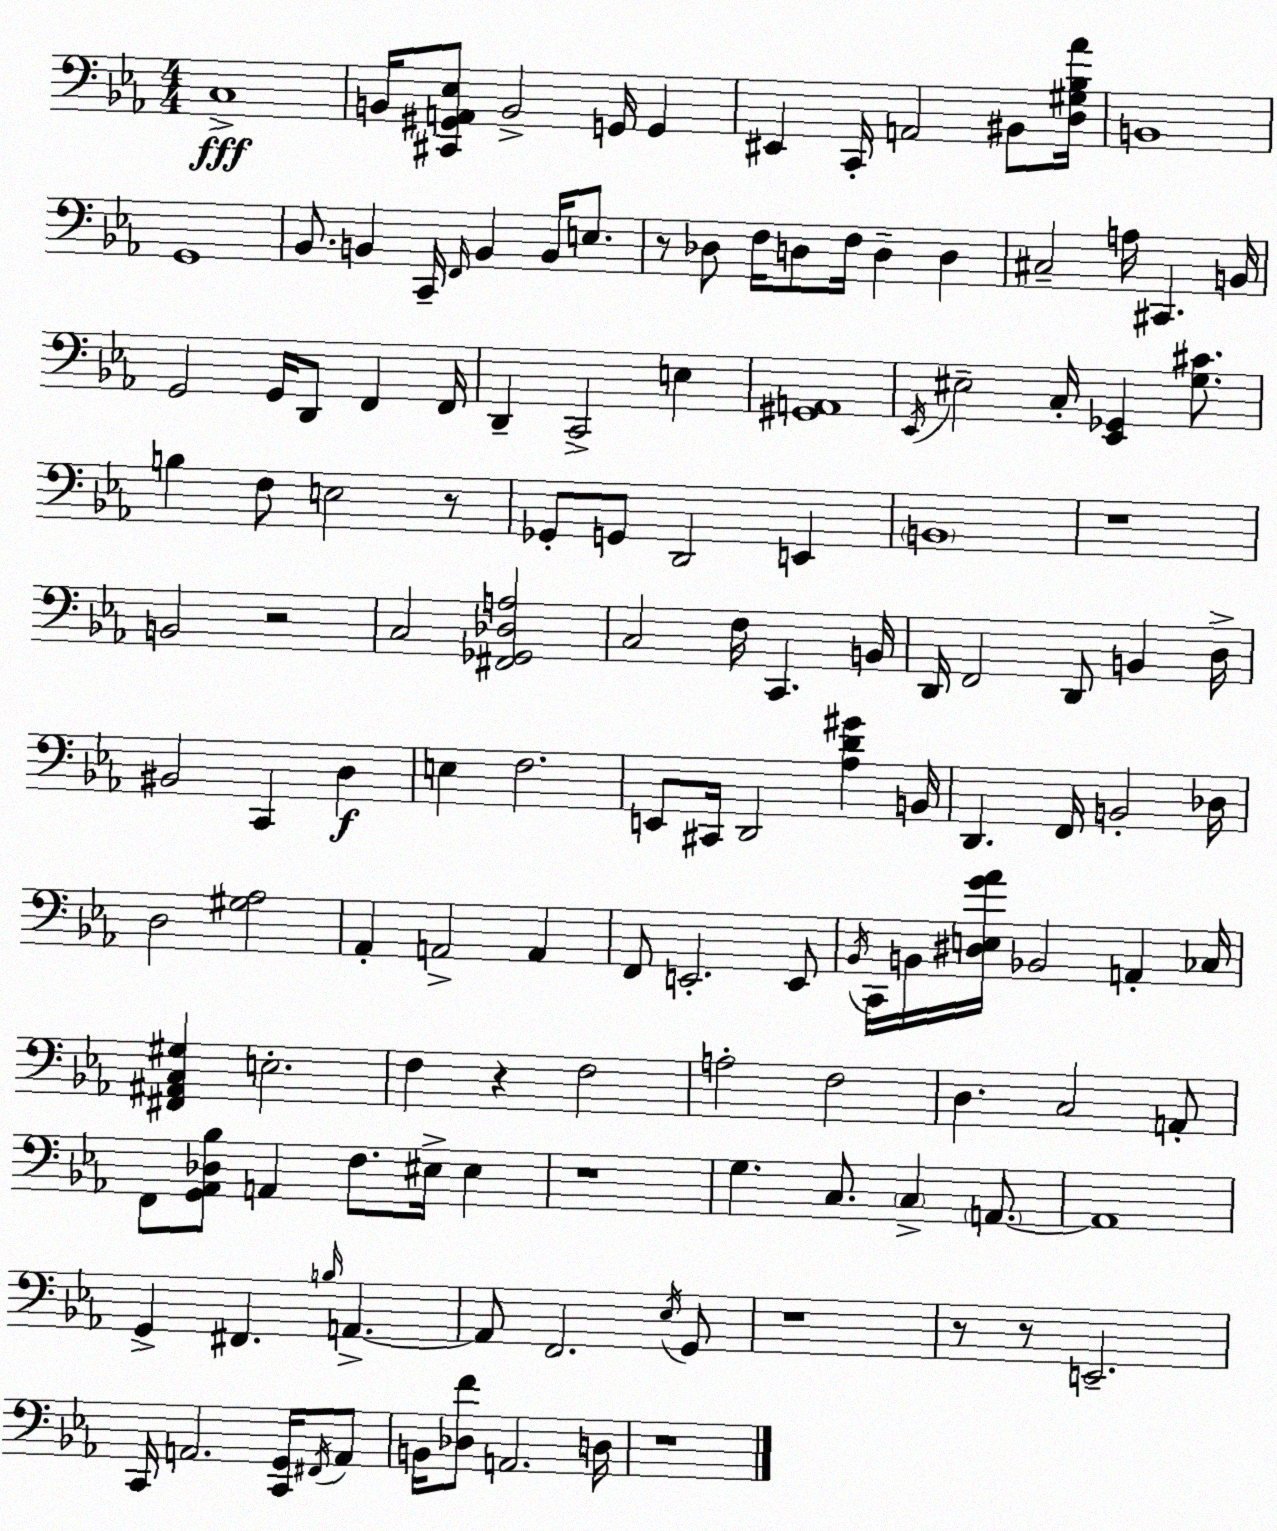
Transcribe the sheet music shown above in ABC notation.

X:1
T:
M:4/4
L:1/8
K:Eb clef=bass
!fff!!accent!C,8 | =B,,/2 [^C,,^G,,=A,,E,] !accent!=B,,4 =G,,/2 =G,,2 | ^E,,2 .C,,/2 =A,,4 ^B,, [D,^G,_B,_A]/2 | =B,,8 |
G,,8 | B,,3/2 =B,,2 !tenuto!C,,/2 {F,,/2} =B,,2 =B,,/2 =E,3/2 | z _D, F,/2 =D, F,/2 !tenuto!=D,2 =D,2 | !tenuto!^C,4 =A,/2 ^C,,3 =B,,/2 |
G,,4 G,,/2 D,, F,,2 F,,/2 | !tenuto!D,,2 !accent!C,,4 =E,2 | [^G,,=A,,]8 | {/E,,/2} !tenuto!^E,4 .C,/2 [_E,,_G,,]2 [=G,^C]3/2 |
=B,2 F, =E,4 z | ._G,, =G,, D,,4 =E,,2 | =B,,8 | z8 |
=B,,4 z4 | C,4 [^F,,_G,,_D,=A,]4 | C,4 F,/2 C,,3 =B,,/2 | D,,/2 F,,4 D,, =B,,2 !accent!D,/2 |
^B,,4 C,,2 !f!D,2 | =E,2 F,6 | =E,, ^C,,/2 D,,4 [A,D^G]2 =B,,/2 | D,,3 F,,/2 .=B,,4 _D,/2 |
D,4 [^G,A,]4 | .A,,2 !accent!=A,,4 =A,,2 | F,, .=E,,6 =E,, | {/B,,/2} C,,/2 =B,,/2 [^D,=E,GA]/2 _B,,4 .=A,,2 _C,/2 |
[^F,,^A,,C,^G,]2 .=E,6 | F,2 z2 F,4 | .=A,4 F,4 | D,3 C,4 .=A,, |
F,, [G,,A,,_D,B,] =A,,2 F,3/2 !accent!^E,/2 ^E,2 | z8 | G,3 C,3/2 !accent!C,2 =A,,3/2- | =A,,8 |
!accent!G,,2 ^F,,3 {=B,/2} !accent!=A,,3- | =A,, F,,6 {/E,/2} G,, | z8 | z z !tenuto!=E,,6 |
C,,/2 =A,,6 [C,,G,,]/2 {/^F,,/2} =A,, | =B,,/2 [_D,F] =A,,6 =D,/2 | z8 |]